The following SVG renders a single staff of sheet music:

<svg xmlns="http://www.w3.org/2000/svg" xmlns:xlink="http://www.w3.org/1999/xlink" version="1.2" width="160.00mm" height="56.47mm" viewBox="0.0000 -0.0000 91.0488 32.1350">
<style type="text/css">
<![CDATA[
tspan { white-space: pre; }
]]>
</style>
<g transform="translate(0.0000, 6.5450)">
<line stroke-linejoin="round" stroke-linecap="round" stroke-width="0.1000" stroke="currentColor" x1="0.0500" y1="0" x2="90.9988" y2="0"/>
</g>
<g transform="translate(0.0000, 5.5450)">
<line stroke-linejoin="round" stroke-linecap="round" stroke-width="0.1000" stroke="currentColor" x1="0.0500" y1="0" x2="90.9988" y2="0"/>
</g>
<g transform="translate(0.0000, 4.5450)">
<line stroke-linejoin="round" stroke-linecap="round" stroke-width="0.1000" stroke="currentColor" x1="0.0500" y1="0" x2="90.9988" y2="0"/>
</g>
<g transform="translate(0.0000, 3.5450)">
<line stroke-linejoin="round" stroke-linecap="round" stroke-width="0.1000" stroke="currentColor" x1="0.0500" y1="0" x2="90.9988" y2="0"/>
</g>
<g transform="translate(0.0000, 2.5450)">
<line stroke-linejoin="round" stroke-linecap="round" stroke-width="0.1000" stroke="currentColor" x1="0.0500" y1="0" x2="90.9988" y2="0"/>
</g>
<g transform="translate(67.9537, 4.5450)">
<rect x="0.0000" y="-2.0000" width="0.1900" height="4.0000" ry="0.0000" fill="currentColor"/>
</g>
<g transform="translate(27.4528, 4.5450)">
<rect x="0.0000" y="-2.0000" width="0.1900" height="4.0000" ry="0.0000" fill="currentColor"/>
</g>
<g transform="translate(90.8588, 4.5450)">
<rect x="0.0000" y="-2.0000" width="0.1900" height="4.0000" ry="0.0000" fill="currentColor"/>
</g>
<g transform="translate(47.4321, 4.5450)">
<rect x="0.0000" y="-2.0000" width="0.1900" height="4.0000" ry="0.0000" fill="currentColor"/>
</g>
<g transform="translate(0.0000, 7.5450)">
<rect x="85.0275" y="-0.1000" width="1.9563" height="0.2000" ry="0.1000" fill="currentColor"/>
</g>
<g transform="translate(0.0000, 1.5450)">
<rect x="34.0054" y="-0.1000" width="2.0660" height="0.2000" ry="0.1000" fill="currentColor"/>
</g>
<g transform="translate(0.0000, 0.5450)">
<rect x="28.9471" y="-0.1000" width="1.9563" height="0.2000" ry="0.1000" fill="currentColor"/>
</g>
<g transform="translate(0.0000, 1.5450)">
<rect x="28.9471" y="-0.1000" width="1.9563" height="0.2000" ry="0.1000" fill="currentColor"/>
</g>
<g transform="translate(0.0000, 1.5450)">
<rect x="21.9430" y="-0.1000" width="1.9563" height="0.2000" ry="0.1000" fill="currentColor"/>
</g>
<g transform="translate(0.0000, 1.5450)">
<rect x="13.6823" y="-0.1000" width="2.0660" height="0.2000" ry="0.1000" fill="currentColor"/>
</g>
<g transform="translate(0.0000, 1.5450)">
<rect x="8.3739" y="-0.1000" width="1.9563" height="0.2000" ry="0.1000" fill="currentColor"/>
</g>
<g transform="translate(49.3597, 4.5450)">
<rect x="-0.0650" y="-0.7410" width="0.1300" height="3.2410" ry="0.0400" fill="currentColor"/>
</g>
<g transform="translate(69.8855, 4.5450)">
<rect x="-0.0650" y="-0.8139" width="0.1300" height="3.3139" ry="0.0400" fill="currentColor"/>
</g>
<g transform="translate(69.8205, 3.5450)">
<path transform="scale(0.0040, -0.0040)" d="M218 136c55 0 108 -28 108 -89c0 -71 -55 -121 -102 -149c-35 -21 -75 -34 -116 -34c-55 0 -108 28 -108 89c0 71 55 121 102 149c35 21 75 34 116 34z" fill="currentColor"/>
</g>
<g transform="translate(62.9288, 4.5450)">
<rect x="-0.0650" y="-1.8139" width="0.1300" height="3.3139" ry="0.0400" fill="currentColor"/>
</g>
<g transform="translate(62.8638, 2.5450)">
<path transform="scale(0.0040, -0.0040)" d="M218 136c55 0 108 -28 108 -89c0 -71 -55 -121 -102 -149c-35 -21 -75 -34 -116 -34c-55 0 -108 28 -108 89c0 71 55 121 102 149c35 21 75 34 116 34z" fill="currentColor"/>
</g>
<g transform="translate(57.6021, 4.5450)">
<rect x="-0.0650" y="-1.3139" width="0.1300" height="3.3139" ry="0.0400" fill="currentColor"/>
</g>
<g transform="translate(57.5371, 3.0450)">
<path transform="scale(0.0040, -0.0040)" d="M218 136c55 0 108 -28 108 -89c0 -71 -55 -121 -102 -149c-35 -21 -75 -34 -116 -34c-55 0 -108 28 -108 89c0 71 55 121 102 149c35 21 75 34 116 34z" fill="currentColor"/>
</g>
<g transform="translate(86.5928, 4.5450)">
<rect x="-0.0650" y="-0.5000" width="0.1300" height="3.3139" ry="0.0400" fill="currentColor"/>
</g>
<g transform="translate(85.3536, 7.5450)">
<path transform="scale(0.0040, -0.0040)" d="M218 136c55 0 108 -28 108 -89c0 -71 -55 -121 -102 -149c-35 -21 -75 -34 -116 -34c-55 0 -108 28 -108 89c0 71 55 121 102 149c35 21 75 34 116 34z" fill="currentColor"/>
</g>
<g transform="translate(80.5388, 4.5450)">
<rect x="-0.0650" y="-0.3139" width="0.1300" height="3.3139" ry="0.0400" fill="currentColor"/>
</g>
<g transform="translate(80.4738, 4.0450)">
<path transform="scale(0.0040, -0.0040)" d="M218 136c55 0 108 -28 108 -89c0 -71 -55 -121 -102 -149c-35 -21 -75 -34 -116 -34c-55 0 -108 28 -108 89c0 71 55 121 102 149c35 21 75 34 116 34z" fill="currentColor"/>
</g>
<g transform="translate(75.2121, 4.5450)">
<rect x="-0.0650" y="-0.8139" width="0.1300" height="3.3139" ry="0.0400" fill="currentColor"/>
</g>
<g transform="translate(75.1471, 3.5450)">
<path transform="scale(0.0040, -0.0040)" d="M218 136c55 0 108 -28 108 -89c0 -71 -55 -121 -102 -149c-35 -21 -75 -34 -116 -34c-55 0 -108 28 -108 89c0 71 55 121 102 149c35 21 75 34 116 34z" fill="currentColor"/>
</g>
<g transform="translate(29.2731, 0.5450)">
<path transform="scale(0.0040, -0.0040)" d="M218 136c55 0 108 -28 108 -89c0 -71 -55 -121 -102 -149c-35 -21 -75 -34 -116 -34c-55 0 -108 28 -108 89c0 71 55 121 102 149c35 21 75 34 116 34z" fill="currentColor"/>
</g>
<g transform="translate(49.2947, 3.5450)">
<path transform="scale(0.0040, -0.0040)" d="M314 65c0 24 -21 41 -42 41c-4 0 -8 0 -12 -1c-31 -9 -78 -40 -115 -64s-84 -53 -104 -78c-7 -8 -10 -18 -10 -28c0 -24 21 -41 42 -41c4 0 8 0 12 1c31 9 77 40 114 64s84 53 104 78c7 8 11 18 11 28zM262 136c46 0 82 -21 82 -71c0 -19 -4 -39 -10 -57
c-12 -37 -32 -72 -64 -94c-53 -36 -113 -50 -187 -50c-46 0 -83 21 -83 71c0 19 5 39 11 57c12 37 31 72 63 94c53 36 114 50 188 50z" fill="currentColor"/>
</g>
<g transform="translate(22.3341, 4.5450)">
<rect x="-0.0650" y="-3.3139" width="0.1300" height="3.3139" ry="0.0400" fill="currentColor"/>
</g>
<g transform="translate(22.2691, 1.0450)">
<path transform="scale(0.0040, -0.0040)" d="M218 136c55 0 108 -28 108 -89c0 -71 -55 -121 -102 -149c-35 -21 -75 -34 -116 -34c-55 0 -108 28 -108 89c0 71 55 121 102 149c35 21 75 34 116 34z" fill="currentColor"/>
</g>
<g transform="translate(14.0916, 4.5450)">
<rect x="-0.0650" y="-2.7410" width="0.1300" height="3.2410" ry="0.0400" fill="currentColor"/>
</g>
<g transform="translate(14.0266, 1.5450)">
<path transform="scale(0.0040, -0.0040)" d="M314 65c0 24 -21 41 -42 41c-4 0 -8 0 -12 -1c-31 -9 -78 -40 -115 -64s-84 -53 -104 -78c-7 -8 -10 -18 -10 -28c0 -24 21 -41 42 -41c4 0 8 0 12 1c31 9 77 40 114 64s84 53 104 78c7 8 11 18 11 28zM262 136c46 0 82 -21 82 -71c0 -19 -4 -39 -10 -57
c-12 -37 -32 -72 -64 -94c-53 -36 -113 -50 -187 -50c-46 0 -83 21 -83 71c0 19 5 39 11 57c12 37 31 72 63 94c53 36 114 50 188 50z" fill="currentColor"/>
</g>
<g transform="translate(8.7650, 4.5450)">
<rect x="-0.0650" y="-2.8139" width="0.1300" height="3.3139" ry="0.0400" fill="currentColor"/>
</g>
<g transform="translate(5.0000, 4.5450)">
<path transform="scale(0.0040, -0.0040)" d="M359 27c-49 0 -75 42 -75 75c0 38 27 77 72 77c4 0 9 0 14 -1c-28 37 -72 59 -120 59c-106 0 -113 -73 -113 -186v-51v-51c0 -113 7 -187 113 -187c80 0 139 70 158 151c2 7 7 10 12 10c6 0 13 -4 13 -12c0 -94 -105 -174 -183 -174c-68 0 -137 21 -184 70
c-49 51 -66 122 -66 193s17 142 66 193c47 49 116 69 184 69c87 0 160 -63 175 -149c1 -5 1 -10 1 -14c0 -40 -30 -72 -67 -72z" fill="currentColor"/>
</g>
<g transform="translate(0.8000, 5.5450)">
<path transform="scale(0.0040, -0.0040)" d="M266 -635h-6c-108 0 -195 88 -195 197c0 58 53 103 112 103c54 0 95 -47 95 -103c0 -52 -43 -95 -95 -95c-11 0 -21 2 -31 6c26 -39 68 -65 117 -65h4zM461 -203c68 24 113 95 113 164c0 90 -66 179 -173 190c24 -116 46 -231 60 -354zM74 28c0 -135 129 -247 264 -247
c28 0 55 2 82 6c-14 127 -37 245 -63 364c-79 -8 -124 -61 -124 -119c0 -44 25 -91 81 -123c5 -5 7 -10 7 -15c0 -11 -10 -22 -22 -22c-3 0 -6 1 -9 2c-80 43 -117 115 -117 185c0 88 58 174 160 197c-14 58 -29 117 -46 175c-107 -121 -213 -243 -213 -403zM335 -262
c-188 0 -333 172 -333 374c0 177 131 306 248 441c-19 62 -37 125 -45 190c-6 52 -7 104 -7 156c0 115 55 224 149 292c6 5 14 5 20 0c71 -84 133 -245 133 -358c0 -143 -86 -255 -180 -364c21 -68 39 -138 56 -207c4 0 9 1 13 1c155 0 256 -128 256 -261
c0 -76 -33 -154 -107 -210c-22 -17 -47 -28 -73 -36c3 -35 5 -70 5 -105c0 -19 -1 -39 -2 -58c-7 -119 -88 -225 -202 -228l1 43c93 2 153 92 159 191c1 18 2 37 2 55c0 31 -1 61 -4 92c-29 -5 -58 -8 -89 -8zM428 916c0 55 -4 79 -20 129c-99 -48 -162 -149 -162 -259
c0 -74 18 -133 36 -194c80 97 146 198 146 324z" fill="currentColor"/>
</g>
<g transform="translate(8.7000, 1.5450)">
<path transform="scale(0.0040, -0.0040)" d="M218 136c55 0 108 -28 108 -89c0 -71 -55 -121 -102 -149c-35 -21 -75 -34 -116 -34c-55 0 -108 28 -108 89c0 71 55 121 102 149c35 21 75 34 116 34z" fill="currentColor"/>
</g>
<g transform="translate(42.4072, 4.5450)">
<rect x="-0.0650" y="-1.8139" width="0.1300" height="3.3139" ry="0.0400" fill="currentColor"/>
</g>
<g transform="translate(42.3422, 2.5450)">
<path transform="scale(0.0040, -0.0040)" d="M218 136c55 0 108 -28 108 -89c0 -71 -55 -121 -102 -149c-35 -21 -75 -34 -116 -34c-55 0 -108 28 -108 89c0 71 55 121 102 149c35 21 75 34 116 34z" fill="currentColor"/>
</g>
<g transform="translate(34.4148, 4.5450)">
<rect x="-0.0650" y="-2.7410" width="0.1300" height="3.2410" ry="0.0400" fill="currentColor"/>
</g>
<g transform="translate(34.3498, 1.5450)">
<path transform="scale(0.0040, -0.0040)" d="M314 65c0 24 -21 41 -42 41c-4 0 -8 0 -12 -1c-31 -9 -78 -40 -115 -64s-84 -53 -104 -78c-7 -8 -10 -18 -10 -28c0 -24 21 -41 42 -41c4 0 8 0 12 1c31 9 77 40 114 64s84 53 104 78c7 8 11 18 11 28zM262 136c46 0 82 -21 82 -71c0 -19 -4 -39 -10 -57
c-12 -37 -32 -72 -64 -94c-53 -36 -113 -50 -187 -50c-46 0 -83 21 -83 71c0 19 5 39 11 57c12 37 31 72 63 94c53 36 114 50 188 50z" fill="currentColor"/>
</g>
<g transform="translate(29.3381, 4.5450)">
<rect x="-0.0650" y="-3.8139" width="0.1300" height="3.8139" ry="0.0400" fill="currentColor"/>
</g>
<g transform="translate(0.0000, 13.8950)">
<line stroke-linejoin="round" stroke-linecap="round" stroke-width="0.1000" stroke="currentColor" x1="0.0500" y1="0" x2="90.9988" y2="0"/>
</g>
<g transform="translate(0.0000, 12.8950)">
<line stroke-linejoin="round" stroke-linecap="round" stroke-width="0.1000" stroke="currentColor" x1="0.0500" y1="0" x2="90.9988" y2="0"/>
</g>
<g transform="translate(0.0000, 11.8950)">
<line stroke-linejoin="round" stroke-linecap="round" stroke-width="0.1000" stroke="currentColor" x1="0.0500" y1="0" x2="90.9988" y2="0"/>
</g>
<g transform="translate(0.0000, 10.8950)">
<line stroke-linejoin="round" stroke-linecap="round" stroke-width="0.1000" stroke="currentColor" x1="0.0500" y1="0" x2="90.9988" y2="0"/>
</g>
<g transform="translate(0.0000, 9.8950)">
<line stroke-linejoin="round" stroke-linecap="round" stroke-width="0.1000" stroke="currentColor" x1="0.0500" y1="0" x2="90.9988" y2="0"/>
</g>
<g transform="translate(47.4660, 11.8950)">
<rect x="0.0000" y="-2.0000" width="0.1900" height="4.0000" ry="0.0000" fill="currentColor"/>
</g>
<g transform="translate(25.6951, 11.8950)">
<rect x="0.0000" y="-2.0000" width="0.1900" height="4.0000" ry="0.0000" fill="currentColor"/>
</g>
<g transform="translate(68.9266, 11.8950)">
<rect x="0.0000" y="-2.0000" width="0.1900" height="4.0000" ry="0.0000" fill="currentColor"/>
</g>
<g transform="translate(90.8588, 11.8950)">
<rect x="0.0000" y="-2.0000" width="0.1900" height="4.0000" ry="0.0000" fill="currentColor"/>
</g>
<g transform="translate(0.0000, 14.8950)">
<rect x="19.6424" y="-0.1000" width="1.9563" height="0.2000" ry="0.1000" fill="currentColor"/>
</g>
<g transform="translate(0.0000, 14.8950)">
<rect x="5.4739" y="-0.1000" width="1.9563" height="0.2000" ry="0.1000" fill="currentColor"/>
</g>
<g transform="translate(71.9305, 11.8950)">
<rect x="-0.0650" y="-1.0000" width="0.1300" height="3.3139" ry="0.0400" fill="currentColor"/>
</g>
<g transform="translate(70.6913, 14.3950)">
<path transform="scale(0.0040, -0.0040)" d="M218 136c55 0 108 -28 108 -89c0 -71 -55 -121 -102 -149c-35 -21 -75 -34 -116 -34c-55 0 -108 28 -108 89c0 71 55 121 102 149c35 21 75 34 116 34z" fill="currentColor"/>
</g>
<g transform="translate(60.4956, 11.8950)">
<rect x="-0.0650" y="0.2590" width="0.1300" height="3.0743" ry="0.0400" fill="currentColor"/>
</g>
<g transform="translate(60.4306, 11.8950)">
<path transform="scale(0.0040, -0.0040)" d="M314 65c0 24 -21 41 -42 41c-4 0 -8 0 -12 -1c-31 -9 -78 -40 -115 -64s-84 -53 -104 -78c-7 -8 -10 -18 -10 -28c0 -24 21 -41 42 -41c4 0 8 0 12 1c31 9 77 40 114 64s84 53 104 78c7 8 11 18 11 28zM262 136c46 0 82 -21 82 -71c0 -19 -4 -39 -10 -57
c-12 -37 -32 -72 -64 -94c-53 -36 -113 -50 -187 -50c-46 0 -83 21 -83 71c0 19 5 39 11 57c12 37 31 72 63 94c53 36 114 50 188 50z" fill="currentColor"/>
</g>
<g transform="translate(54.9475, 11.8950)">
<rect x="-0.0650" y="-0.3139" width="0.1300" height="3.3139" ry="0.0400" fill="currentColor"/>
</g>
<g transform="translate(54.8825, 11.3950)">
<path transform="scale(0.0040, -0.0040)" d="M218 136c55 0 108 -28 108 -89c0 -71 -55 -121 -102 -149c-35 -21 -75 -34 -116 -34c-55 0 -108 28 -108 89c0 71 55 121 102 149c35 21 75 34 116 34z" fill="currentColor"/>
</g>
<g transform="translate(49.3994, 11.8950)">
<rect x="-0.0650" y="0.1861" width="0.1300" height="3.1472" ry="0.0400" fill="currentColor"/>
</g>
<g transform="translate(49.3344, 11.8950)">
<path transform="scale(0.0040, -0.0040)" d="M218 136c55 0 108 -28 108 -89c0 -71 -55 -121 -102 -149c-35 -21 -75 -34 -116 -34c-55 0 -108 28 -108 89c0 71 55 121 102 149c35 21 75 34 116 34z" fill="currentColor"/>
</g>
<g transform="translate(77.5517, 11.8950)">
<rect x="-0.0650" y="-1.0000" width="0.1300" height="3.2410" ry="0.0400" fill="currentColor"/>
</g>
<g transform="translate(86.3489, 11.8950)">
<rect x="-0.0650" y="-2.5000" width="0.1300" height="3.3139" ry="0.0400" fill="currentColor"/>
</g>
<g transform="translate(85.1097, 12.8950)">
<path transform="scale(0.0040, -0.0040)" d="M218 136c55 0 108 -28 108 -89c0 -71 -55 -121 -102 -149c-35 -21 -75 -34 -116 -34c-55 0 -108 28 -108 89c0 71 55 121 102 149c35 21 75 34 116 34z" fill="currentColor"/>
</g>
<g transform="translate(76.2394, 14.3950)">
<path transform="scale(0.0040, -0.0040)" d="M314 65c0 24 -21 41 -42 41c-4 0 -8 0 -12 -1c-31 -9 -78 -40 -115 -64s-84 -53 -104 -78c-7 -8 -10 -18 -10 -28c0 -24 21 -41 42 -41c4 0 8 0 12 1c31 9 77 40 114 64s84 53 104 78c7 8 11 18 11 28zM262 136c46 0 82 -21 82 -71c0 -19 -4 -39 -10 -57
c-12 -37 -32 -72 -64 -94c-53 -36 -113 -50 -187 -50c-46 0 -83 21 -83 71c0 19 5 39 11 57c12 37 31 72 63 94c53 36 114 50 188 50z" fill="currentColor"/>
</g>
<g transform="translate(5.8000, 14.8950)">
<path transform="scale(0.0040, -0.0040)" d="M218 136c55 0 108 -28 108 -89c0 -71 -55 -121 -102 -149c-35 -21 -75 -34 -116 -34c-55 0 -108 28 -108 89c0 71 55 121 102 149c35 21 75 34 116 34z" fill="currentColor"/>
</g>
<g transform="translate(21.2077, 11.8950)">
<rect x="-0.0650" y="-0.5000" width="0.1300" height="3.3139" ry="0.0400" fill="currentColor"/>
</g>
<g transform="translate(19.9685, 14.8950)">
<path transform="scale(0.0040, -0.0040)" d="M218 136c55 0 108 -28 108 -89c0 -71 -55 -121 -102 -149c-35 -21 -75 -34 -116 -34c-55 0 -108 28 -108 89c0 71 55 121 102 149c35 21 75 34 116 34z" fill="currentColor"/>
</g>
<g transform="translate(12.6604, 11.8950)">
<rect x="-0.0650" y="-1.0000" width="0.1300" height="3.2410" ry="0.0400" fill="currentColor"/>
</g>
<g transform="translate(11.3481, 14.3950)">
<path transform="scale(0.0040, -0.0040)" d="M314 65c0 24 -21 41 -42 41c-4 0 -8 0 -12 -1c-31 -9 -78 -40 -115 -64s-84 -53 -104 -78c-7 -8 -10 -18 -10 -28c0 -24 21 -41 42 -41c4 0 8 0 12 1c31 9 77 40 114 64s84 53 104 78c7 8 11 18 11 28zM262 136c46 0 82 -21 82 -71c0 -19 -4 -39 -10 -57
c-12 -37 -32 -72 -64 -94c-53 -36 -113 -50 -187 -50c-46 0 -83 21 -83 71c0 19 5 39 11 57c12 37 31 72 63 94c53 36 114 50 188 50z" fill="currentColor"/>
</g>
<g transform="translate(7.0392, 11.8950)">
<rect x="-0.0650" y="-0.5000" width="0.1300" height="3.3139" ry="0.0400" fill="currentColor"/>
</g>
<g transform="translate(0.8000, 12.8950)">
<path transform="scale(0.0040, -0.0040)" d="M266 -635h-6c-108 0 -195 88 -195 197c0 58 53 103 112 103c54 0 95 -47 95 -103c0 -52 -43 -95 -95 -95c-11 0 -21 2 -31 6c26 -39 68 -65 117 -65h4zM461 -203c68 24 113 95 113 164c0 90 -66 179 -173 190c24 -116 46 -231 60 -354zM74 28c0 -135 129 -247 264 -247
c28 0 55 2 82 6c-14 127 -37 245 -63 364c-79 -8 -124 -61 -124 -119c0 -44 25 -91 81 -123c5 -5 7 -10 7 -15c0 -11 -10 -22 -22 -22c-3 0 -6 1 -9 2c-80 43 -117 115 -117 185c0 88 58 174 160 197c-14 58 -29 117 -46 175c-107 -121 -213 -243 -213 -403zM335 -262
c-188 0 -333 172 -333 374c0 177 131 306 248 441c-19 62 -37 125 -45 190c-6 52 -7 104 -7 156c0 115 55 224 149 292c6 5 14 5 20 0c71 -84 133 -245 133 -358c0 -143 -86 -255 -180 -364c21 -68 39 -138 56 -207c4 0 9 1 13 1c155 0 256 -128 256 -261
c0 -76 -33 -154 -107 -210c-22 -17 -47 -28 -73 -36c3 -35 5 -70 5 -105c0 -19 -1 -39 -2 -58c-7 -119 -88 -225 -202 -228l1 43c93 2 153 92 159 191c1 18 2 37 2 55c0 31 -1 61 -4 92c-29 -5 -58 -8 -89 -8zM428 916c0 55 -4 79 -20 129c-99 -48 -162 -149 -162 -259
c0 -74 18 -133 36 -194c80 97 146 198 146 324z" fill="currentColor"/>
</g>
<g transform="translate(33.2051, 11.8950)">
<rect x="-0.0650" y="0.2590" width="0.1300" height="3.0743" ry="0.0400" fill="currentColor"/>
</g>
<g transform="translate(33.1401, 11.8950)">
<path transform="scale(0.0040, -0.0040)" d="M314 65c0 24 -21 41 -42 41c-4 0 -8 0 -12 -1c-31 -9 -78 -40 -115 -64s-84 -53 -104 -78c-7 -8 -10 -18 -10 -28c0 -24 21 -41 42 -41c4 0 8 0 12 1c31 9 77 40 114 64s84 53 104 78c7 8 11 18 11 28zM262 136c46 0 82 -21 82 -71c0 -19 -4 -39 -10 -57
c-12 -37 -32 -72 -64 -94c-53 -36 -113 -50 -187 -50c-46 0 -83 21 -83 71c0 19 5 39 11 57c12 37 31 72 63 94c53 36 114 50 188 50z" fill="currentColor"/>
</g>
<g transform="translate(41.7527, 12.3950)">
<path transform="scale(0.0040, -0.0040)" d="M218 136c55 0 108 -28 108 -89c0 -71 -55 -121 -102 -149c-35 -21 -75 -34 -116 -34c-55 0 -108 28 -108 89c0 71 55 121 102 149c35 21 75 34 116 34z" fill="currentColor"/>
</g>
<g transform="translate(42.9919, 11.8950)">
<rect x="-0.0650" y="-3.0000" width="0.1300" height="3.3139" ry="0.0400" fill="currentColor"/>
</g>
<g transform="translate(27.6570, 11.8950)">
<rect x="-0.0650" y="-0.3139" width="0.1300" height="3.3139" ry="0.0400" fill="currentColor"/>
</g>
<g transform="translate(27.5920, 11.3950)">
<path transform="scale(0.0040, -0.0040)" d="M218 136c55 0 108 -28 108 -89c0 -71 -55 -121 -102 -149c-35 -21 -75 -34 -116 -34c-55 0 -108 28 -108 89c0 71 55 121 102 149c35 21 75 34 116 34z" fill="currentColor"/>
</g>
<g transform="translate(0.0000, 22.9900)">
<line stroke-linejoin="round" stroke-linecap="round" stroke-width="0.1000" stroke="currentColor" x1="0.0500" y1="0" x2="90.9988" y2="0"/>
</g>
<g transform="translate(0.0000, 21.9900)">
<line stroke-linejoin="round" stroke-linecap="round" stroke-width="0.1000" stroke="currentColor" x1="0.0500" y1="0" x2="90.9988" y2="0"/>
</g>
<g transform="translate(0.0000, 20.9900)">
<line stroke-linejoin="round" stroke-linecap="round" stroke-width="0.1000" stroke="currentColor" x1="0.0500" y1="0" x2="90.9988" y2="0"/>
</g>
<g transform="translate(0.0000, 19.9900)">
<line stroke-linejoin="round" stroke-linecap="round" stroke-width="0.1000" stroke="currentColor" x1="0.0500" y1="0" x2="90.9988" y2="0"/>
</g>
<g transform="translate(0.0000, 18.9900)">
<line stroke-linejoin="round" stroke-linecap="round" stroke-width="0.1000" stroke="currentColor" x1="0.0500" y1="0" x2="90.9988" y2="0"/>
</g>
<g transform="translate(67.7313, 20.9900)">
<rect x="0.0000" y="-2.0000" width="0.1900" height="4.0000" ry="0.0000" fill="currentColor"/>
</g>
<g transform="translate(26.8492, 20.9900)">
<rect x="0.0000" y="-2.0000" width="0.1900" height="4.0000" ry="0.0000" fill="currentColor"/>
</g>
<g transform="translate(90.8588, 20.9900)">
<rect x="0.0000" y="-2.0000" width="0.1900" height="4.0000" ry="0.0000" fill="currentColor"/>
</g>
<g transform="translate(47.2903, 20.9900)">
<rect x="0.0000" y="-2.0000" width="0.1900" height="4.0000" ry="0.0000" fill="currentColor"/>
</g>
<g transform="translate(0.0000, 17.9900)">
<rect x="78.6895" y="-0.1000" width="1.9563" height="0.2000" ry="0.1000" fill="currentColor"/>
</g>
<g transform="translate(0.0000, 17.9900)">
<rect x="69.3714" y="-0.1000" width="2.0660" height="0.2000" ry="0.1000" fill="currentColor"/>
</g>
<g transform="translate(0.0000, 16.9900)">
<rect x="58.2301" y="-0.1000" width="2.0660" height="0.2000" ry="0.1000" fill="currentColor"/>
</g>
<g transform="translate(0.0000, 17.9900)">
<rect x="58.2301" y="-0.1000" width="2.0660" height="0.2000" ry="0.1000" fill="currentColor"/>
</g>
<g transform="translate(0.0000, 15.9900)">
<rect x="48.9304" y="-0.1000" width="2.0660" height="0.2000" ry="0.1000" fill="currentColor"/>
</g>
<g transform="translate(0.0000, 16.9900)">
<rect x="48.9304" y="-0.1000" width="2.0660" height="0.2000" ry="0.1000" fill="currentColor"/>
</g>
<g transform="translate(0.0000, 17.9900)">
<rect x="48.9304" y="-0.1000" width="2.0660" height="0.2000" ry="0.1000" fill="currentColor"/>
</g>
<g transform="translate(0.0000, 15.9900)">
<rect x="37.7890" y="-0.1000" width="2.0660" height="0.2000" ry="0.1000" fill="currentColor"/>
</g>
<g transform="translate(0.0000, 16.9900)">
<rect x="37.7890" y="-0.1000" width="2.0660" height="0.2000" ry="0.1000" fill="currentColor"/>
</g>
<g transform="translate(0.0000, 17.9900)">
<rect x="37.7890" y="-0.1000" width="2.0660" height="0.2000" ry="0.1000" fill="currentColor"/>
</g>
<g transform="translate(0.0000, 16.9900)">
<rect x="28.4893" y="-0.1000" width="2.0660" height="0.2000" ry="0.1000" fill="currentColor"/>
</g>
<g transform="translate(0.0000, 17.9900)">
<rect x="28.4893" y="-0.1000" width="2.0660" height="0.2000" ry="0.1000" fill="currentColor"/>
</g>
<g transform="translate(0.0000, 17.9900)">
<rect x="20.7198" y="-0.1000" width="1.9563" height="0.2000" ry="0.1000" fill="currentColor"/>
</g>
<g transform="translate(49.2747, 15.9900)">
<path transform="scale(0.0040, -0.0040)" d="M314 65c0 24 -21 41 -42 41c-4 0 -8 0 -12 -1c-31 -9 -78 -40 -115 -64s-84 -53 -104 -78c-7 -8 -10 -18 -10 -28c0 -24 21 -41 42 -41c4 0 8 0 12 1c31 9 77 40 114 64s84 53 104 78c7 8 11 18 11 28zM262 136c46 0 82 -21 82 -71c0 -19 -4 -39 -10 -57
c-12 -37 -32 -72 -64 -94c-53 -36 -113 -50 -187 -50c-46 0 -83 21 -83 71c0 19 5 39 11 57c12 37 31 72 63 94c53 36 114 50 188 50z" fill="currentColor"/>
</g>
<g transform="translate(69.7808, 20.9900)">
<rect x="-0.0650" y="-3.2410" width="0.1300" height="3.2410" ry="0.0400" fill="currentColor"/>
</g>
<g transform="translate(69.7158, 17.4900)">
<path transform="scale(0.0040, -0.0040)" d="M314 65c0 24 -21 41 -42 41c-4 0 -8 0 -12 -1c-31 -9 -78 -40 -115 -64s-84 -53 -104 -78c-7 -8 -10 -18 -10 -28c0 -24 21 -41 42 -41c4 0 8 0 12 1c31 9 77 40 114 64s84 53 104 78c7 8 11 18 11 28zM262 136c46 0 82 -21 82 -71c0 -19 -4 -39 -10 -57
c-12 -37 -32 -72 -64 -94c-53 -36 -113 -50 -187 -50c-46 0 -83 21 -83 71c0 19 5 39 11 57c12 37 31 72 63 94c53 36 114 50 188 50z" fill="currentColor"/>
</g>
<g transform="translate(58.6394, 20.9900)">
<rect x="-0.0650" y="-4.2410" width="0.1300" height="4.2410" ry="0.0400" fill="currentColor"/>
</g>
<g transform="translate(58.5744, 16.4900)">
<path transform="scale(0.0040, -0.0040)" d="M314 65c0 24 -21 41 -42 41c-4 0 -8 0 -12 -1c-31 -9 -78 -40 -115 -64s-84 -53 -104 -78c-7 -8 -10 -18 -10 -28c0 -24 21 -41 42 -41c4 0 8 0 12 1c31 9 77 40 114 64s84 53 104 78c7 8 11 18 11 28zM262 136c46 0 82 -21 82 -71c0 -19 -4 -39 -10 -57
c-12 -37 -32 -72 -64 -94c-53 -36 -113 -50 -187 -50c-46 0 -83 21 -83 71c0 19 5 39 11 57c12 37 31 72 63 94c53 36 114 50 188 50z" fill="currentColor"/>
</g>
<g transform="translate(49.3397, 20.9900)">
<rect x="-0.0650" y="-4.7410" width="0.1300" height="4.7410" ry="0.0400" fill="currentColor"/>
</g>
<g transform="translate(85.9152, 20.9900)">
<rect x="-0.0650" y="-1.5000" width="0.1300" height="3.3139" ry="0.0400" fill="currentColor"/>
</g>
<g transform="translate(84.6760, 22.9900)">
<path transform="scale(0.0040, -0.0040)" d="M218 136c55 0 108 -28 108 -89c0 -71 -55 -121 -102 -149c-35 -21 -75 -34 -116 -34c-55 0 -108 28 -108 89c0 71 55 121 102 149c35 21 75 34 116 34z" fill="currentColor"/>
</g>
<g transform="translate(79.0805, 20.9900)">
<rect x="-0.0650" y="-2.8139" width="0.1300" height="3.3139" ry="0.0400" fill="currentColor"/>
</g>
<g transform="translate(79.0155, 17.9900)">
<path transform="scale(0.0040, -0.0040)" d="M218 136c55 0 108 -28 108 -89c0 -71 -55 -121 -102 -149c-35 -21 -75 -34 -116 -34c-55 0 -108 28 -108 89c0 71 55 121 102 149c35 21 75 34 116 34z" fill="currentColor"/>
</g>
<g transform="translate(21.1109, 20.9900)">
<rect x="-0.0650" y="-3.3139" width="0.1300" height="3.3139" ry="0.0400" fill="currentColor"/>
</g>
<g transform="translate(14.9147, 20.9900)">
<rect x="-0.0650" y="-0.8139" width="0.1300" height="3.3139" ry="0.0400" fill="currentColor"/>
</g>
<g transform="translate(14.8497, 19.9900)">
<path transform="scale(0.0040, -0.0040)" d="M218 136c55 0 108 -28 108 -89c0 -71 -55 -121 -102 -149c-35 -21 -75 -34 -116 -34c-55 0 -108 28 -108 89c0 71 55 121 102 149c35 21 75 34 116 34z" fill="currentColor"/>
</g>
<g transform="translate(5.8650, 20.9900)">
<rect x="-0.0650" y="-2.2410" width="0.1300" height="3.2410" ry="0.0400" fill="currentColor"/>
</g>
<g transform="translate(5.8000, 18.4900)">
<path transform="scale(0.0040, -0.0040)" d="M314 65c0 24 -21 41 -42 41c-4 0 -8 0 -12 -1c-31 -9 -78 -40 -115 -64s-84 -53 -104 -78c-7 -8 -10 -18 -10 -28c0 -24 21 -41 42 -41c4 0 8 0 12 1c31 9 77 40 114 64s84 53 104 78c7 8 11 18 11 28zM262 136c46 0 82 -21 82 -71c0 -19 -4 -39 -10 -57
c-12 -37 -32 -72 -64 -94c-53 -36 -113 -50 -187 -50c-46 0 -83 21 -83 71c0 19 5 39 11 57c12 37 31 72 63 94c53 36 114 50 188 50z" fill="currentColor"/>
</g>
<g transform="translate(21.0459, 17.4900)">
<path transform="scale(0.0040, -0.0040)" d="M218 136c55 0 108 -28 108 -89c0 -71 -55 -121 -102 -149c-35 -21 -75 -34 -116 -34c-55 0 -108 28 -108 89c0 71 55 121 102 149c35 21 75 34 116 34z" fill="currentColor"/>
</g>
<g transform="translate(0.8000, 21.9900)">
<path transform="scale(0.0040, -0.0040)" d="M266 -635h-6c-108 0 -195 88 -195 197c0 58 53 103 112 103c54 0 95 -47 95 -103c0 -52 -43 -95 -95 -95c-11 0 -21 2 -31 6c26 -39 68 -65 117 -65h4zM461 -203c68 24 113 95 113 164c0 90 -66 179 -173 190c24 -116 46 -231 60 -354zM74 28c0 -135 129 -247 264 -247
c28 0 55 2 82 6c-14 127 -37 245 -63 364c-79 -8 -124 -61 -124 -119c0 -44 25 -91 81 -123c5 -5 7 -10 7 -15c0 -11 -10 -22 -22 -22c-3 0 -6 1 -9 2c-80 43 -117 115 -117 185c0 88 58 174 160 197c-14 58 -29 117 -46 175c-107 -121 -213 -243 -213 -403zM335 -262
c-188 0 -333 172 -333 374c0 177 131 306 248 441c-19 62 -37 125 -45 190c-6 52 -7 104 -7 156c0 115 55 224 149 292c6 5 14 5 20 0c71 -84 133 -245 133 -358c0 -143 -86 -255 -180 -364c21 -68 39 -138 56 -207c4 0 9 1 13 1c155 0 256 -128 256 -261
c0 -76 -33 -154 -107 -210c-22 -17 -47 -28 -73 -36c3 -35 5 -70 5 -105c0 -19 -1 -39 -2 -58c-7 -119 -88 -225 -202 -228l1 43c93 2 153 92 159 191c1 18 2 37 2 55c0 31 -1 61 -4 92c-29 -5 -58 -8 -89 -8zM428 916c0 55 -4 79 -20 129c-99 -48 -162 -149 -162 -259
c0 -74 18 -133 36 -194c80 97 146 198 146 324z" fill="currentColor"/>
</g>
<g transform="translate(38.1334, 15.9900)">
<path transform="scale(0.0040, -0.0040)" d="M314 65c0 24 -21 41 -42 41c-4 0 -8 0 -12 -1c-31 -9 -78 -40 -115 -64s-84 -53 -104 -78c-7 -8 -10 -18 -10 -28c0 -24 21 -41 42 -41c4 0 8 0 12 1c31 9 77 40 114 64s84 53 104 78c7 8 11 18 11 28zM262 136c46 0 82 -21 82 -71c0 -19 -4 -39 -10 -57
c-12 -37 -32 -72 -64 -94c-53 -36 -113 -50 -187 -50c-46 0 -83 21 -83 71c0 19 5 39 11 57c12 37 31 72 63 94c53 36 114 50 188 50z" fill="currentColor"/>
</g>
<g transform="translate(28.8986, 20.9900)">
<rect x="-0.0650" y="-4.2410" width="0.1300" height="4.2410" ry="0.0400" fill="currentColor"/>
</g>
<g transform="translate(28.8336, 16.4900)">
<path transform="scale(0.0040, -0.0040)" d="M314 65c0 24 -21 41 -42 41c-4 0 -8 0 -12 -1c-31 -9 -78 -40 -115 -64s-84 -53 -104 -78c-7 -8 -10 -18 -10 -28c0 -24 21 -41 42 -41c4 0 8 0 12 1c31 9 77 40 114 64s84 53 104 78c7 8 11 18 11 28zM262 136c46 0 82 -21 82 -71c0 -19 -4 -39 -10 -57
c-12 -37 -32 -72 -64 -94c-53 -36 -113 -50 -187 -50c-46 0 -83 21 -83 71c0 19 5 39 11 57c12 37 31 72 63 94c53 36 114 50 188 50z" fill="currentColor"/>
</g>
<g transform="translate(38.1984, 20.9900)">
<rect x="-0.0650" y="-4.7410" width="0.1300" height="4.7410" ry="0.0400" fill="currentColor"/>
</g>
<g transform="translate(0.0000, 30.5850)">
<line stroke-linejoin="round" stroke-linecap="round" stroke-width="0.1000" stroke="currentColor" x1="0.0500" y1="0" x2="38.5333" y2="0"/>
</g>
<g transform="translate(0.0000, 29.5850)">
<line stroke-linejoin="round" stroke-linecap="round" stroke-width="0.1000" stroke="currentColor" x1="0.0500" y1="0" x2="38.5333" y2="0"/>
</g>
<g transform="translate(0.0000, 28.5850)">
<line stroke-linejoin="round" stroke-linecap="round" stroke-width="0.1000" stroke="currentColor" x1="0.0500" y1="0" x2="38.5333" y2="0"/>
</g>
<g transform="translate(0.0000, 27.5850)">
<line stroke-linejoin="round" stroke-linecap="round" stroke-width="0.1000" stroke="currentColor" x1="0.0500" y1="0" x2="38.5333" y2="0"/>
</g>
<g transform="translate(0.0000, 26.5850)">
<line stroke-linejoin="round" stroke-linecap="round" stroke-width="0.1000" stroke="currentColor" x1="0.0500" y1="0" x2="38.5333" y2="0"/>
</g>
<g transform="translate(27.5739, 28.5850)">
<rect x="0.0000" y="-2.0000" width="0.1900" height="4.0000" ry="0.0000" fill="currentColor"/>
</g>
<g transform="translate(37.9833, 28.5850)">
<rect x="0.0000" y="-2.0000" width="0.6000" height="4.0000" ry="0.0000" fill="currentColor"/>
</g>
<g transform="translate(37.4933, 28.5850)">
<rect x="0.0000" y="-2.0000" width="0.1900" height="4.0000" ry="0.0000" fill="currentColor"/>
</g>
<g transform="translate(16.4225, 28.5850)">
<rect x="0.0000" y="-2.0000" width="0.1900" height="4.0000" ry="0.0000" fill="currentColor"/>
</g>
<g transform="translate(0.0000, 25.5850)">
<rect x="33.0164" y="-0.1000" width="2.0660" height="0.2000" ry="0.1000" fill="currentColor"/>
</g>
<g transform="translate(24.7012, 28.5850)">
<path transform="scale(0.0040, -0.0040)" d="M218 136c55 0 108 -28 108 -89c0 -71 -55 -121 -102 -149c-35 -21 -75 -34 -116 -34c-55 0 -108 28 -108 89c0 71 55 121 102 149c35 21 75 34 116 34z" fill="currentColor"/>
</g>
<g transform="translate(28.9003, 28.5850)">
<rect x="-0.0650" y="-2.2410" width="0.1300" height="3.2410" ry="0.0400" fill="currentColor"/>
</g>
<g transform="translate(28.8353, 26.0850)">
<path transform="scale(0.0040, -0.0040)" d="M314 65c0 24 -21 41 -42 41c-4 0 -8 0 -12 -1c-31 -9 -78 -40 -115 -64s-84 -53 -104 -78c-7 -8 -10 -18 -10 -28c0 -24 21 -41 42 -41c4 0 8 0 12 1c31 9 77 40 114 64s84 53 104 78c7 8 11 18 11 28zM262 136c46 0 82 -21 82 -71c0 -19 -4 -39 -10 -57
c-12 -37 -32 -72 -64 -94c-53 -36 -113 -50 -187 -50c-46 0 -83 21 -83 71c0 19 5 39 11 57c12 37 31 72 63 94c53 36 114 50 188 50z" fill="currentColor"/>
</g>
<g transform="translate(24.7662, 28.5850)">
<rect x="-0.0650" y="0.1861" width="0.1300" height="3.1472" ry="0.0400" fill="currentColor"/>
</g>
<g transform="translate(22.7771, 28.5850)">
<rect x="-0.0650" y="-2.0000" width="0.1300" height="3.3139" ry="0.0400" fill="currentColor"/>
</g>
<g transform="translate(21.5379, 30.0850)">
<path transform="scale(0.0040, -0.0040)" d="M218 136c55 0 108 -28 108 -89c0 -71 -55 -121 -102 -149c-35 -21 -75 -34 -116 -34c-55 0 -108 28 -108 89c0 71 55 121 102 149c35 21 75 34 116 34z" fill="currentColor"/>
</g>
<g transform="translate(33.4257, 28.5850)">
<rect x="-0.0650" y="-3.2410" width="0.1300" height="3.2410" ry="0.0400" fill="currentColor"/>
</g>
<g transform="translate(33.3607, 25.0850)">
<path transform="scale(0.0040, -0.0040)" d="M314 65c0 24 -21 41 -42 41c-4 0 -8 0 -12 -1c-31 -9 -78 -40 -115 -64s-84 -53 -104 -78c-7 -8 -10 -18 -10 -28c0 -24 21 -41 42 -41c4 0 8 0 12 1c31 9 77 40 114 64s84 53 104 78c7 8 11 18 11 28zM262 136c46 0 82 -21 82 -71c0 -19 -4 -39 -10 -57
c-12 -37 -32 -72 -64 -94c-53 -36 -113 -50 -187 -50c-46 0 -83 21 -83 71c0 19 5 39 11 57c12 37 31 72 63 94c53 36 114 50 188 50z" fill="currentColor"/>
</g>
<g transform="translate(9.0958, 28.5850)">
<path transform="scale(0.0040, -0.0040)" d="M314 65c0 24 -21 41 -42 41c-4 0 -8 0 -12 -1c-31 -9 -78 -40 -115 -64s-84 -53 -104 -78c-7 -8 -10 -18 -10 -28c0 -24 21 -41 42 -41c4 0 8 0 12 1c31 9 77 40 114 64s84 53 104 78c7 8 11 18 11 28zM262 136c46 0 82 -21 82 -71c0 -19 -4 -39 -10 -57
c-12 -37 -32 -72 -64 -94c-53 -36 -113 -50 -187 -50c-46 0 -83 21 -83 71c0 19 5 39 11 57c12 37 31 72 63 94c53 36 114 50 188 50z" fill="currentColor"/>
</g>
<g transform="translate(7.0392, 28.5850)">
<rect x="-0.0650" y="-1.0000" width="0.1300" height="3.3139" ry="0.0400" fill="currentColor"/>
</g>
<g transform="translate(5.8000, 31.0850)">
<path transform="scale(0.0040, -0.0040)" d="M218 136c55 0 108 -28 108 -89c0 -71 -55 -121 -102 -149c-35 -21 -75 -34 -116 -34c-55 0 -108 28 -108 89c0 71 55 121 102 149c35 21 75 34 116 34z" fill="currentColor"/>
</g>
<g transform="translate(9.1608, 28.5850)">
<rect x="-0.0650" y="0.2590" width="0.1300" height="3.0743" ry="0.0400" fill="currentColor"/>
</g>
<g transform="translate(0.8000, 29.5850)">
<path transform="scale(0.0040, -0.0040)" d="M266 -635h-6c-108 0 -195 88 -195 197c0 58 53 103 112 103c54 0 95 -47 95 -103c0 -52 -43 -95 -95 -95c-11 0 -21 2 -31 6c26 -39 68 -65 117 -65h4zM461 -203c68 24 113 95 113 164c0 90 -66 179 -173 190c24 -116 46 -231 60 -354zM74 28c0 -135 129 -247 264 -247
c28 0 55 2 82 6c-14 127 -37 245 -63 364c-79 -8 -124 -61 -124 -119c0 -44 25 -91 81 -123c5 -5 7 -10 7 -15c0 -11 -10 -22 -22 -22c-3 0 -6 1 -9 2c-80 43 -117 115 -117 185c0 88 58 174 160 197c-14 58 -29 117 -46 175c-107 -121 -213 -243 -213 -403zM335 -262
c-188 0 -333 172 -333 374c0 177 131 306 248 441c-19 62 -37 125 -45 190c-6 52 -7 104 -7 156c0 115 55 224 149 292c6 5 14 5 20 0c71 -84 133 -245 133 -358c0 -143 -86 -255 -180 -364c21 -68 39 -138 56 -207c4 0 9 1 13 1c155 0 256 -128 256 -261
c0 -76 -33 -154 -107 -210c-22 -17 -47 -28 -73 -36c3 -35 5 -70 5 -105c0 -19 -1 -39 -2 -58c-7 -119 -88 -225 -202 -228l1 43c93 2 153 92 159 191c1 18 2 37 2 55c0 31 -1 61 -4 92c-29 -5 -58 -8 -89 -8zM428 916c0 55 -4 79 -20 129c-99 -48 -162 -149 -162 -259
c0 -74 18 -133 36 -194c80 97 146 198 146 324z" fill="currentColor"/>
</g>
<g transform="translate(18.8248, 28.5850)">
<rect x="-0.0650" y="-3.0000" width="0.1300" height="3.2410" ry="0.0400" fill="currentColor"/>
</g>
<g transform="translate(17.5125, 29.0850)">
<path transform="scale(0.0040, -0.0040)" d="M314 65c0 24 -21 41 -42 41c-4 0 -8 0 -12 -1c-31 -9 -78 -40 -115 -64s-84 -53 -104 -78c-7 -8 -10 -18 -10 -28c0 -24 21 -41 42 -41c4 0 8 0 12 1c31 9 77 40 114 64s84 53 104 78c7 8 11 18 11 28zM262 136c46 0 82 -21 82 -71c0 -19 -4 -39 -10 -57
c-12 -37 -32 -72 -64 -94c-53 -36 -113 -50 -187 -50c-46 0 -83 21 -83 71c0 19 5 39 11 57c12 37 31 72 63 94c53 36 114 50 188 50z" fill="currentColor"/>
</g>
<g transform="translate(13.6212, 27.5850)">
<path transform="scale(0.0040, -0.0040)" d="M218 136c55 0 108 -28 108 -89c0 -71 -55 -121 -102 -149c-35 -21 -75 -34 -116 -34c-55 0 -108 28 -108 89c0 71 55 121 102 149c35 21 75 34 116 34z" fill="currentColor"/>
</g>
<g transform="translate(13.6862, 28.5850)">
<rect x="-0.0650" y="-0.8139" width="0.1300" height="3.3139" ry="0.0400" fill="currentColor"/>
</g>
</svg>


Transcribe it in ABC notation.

X:1
T:
M:C
L:1/8
K:C
a2 a4 b2 | c'2 a4 f2 | d4 e2 f2 | d2 d2 c2 C2 |
C2 D4 C2 | c2 B4 A2 | B2 c2 B4 | D2 D4 G2 |
g4 d2 b2 | d'4 e'4 | e'4 d'4 | b4 a2 E2 |
D2 B4 d2 | A4 F2 B2 | g4 b4 |]